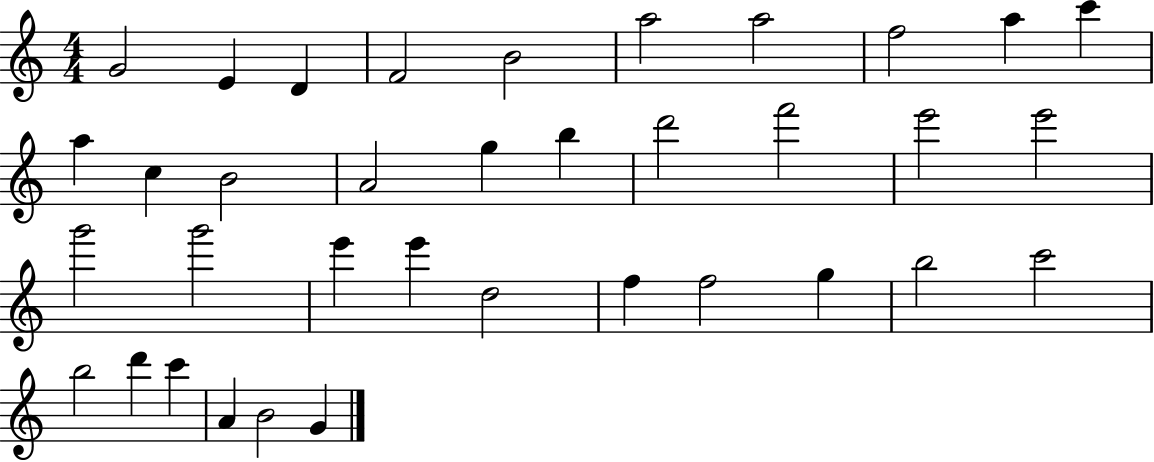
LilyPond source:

{
  \clef treble
  \numericTimeSignature
  \time 4/4
  \key c \major
  g'2 e'4 d'4 | f'2 b'2 | a''2 a''2 | f''2 a''4 c'''4 | \break a''4 c''4 b'2 | a'2 g''4 b''4 | d'''2 f'''2 | e'''2 e'''2 | \break g'''2 g'''2 | e'''4 e'''4 d''2 | f''4 f''2 g''4 | b''2 c'''2 | \break b''2 d'''4 c'''4 | a'4 b'2 g'4 | \bar "|."
}